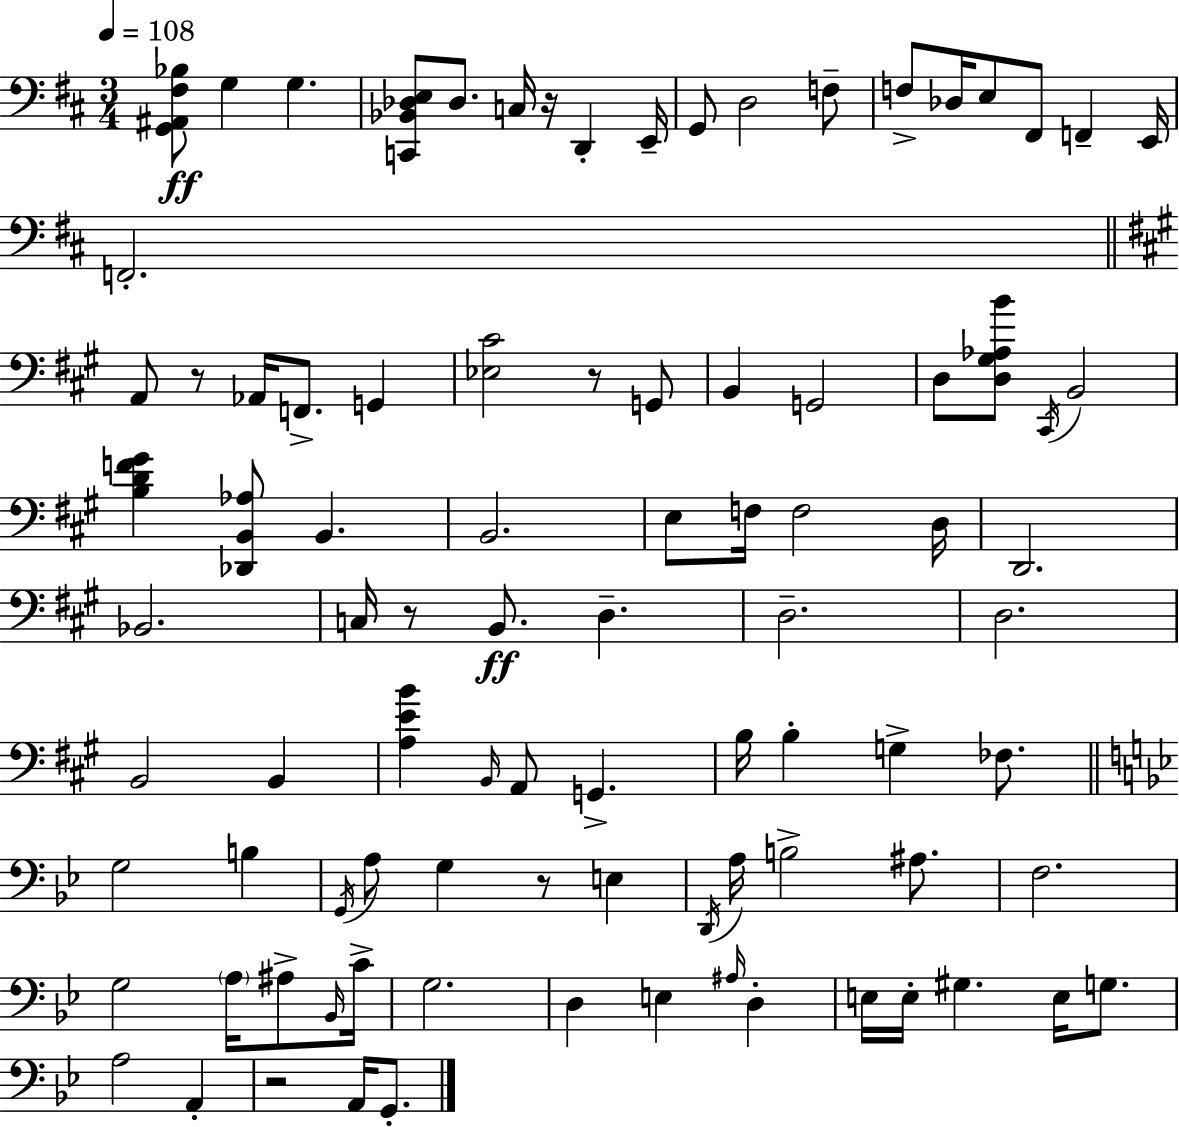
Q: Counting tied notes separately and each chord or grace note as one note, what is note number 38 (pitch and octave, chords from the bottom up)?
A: D3